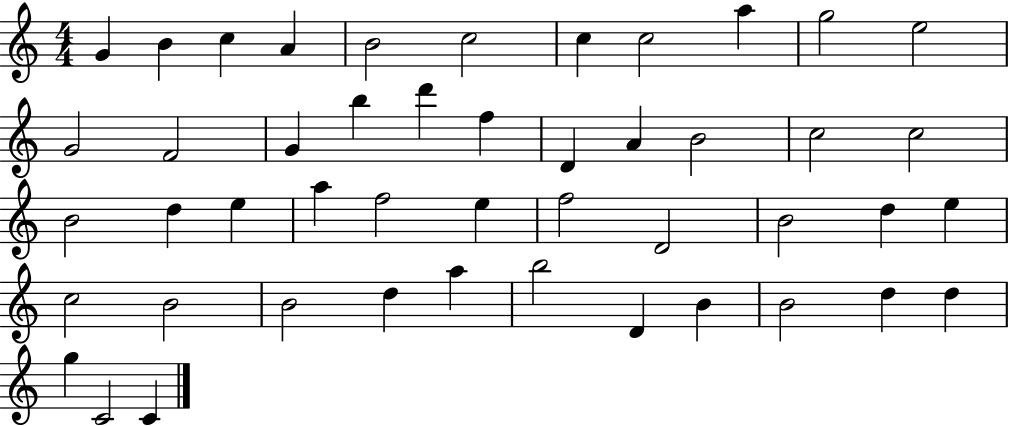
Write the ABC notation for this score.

X:1
T:
M:4/4
L:1/8
K:C
G2 B2 c2 A2 | B4 c4 | c2 c4 a2 | g4 e4 |
G4 F4 | G2 b2 d'2 f2 | D2 A2 B4 | c4 c4 |
B4 d2 e2 | a2 f4 e2 | f4 D4 | B4 d2 e2 |
c4 B4 | B4 d2 a2 | b4 D2 B2 | B4 d2 d2 |
g2 C4 C2 |]